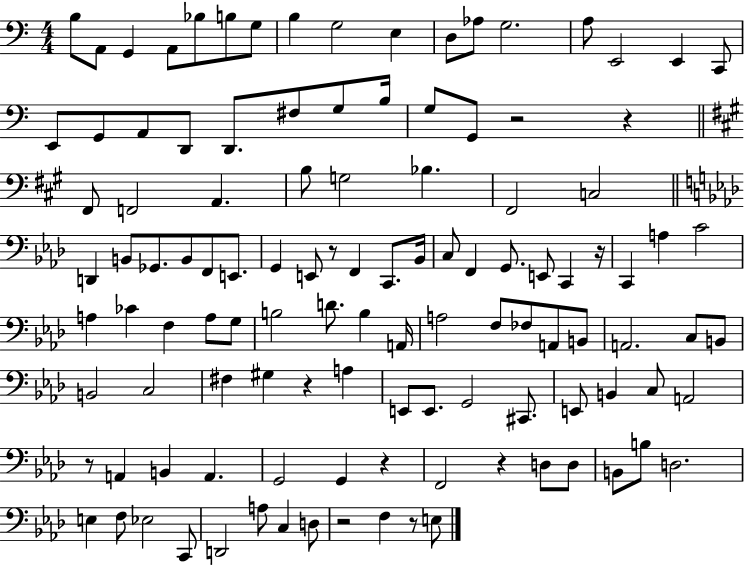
B3/e A2/e G2/q A2/e Bb3/e B3/e G3/e B3/q G3/h E3/q D3/e Ab3/e G3/h. A3/e E2/h E2/q C2/e E2/e G2/e A2/e D2/e D2/e. F#3/e G3/e B3/s G3/e G2/e R/h R/q F#2/e F2/h A2/q. B3/e G3/h Bb3/q. F#2/h C3/h D2/q B2/e Gb2/e. B2/e F2/e E2/e. G2/q E2/e R/e F2/q C2/e. Bb2/s C3/e F2/q G2/e. E2/e C2/q R/s C2/q A3/q C4/h A3/q Cb4/q F3/q A3/e G3/e B3/h D4/e. B3/q A2/s A3/h F3/e Fb3/e A2/e B2/e A2/h. C3/e B2/e B2/h C3/h F#3/q G#3/q R/q A3/q E2/e E2/e. G2/h C#2/e. E2/e B2/q C3/e A2/h R/e A2/q B2/q A2/q. G2/h G2/q R/q F2/h R/q D3/e D3/e B2/e B3/e D3/h. E3/q F3/e Eb3/h C2/e D2/h A3/e C3/q D3/e R/h F3/q R/e E3/e